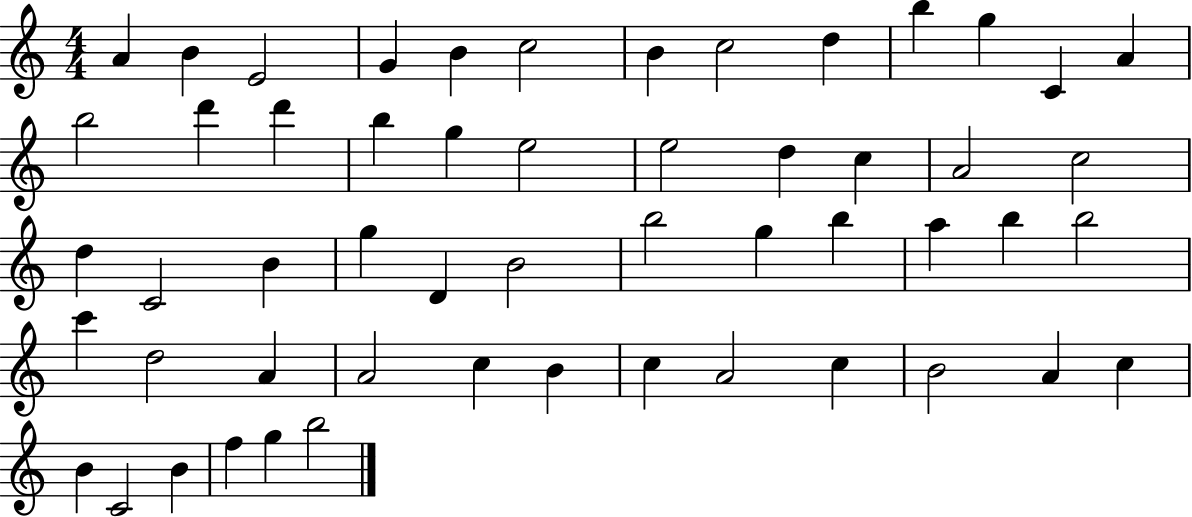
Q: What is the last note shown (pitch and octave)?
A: B5